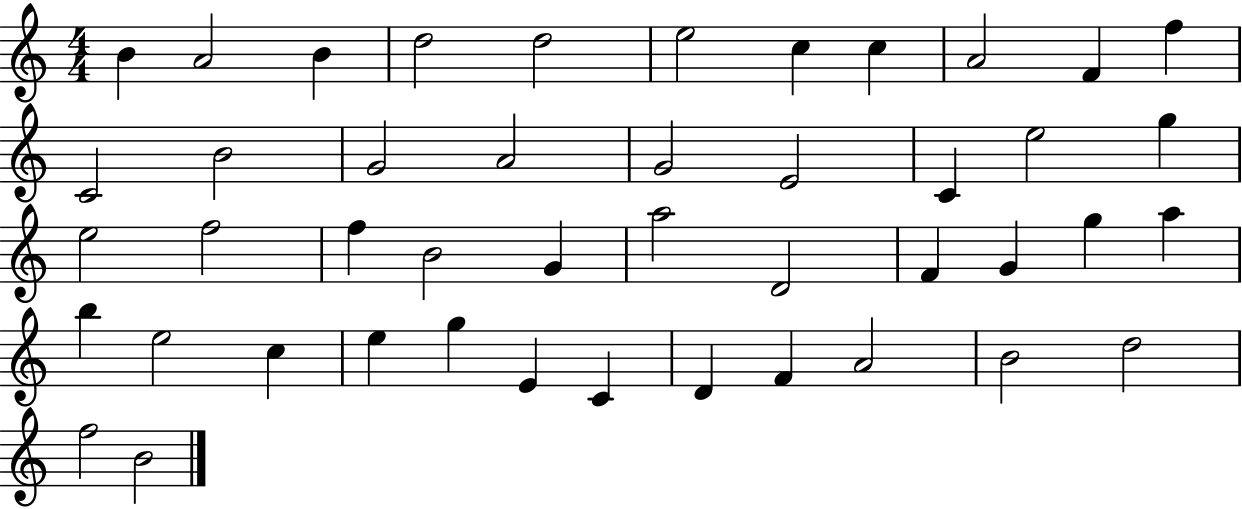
X:1
T:
M:4/4
L:1/8
K:C
B2 A4 B2 | d4 d4 | e4 c2 c2 | A4 F2 f2 |
C4 B4 | G4 A4 | G4 E4 | C2 e4 g2 |
e4 f4 | f2 B4 G2 | a4 D4 | F2 G2 g2 a2 |
b2 e4 c2 | e2 g2 E2 C2 | D2 F2 A4 | B4 d4 |
f4 B4 |]